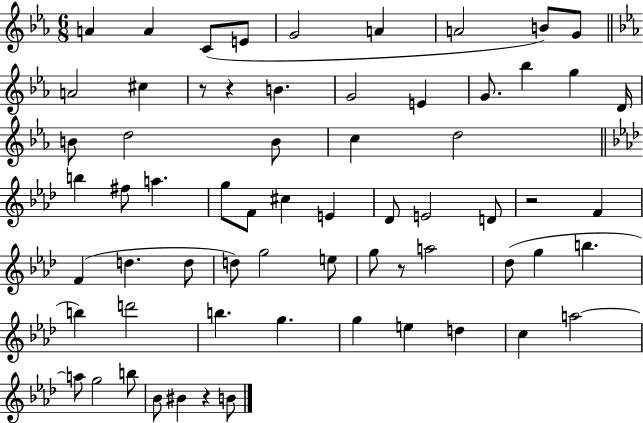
{
  \clef treble
  \numericTimeSignature
  \time 6/8
  \key ees \major
  a'4 a'4 c'8( e'8 | g'2 a'4 | a'2 b'8) g'8 | \bar "||" \break \key ees \major a'2 cis''4 | r8 r4 b'4. | g'2 e'4 | g'8. bes''4 g''4 d'16 | \break b'8 d''2 b'8 | c''4 d''2 | \bar "||" \break \key aes \major b''4 fis''8 a''4. | g''8 f'8 cis''4 e'4 | des'8 e'2 d'8 | r2 f'4 | \break f'4( d''4. d''8 | d''8) g''2 e''8 | g''8 r8 a''2 | des''8( g''4 b''4. | \break b''4) d'''2 | b''4. g''4. | g''4 e''4 d''4 | c''4 a''2~ | \break a''8 g''2 b''8 | bes'8 bis'4 r4 b'8 | \bar "|."
}